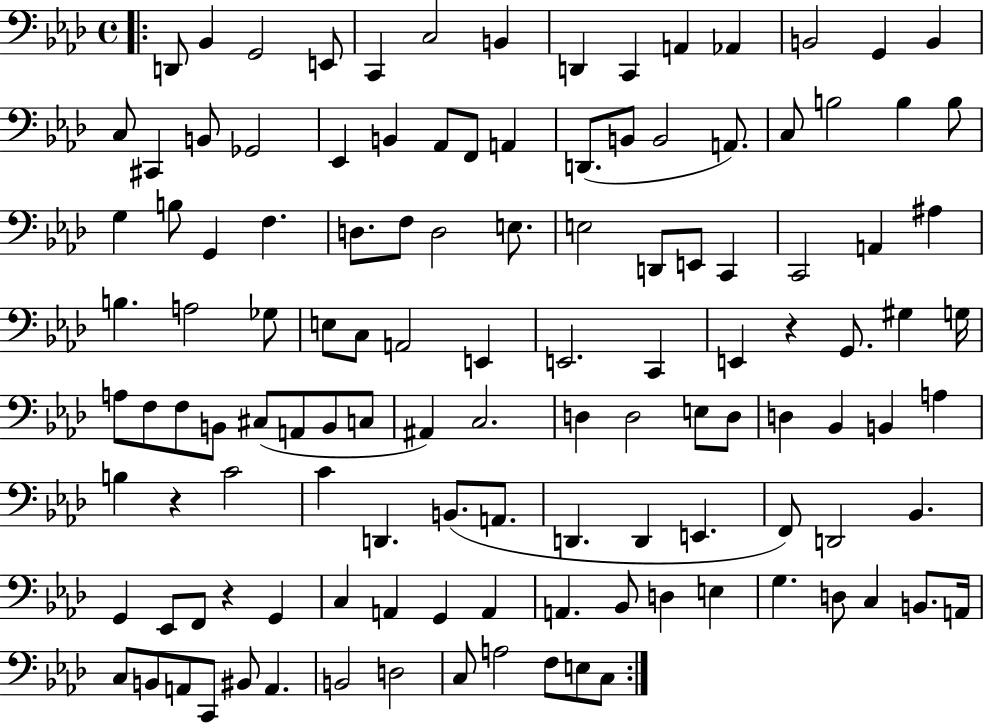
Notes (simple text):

D2/e Bb2/q G2/h E2/e C2/q C3/h B2/q D2/q C2/q A2/q Ab2/q B2/h G2/q B2/q C3/e C#2/q B2/e Gb2/h Eb2/q B2/q Ab2/e F2/e A2/q D2/e. B2/e B2/h A2/e. C3/e B3/h B3/q B3/e G3/q B3/e G2/q F3/q. D3/e. F3/e D3/h E3/e. E3/h D2/e E2/e C2/q C2/h A2/q A#3/q B3/q. A3/h Gb3/e E3/e C3/e A2/h E2/q E2/h. C2/q E2/q R/q G2/e. G#3/q G3/s A3/e F3/e F3/e B2/e C#3/e A2/e B2/e C3/e A#2/q C3/h. D3/q D3/h E3/e D3/e D3/q Bb2/q B2/q A3/q B3/q R/q C4/h C4/q D2/q. B2/e. A2/e. D2/q. D2/q E2/q. F2/e D2/h Bb2/q. G2/q Eb2/e F2/e R/q G2/q C3/q A2/q G2/q A2/q A2/q. Bb2/e D3/q E3/q G3/q. D3/e C3/q B2/e. A2/s C3/e B2/e A2/e C2/e B#2/e A2/q. B2/h D3/h C3/e A3/h F3/e E3/e C3/e